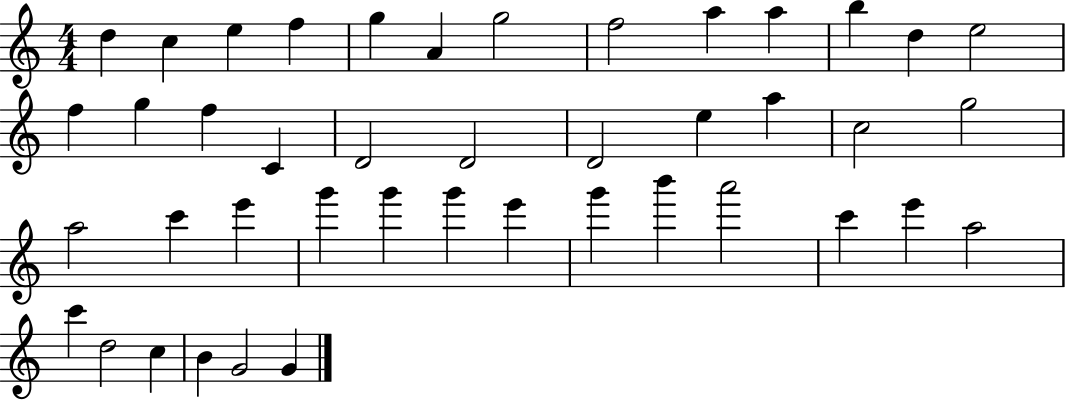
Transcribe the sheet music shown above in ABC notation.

X:1
T:
M:4/4
L:1/8
K:C
d2 c2 e2 f2 | g2 A2 g4 | f4 a2 a2 | b2 d2 e4 |
f2 g2 f2 C2 | D4 D4 | D4 e2 a2 | c4 g4 |
a4 c'2 e'2 | g'2 g'2 g'2 e'2 | g'2 b'2 a'4 | c'2 e'2 a4 |
c'2 d4 c2 | B2 G4 G2 |]